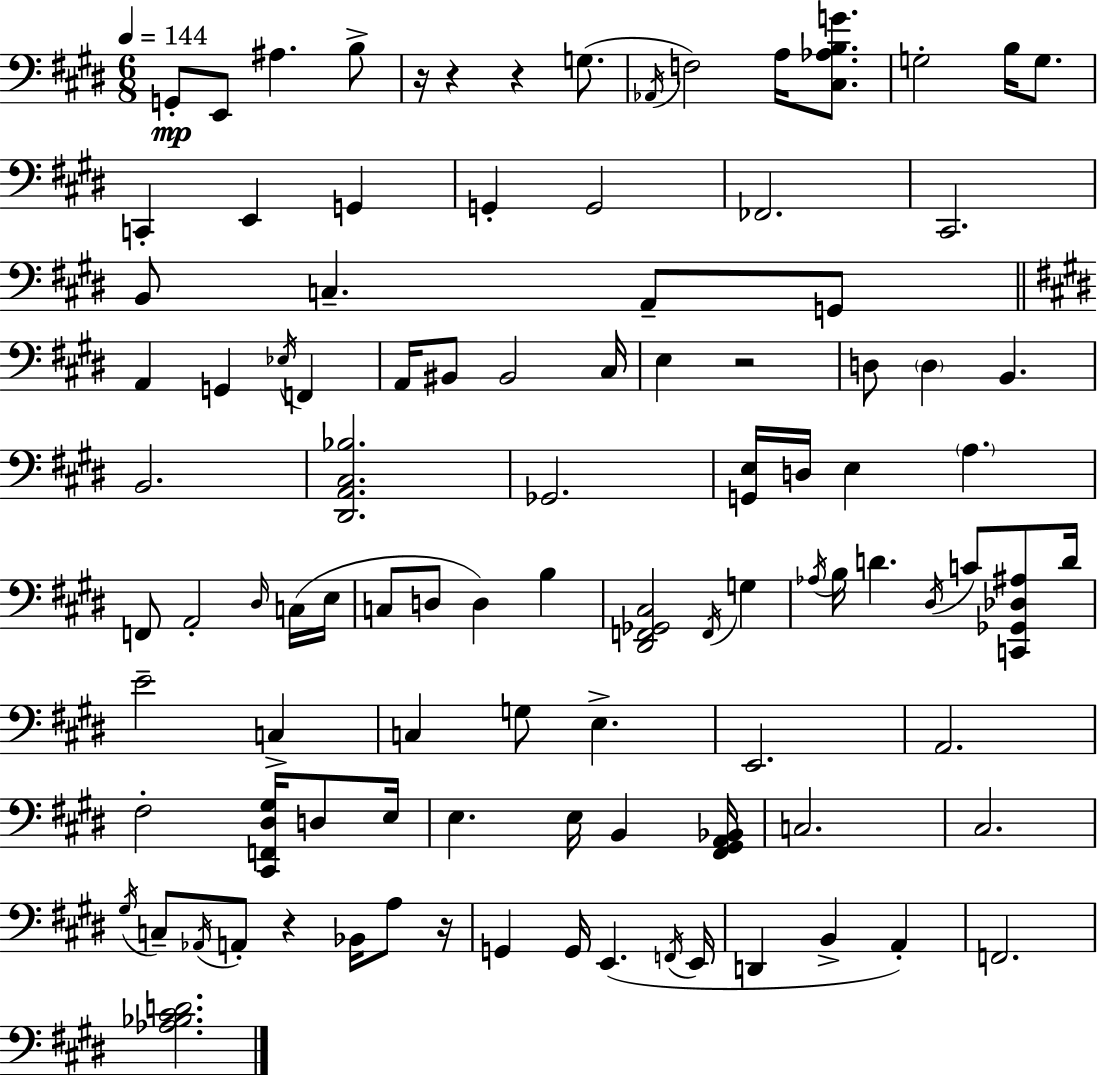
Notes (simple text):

G2/e E2/e A#3/q. B3/e R/s R/q R/q G3/e. {Ab2/s} F3/h A3/s [C#3,Ab3,B3,G4]/e. G3/h B3/s G3/e. C2/q E2/q G2/q G2/q G2/h Fb2/h. C#2/h. B2/e C3/q. A2/e G2/e A2/q G2/q {Eb3/s} F2/q A2/s B#2/e B#2/h C#3/s E3/q R/h D3/e D3/q B2/q. B2/h. [D#2,A2,C#3,Bb3]/h. Gb2/h. [G2,E3]/s D3/s E3/q A3/q. F2/e A2/h {D#3/s} C3/s E3/s C3/e D3/e D3/q B3/q [D#2,F2,Gb2,C#3]/h {F2/s} G3/q {Ab3/s} B3/s D4/q. {D#3/s} C4/e [C2,Gb2,Db3,A#3]/e D4/s E4/h C3/q C3/q G3/e E3/q. E2/h. A2/h. F#3/h [C#2,F2,D#3,G#3]/s D3/e E3/s E3/q. E3/s B2/q [F#2,G#2,A2,Bb2]/s C3/h. C#3/h. {G#3/s} C3/e {Ab2/s} A2/e R/q Bb2/s A3/e R/s G2/q G2/s E2/q. {F2/s} E2/s D2/q B2/q A2/q F2/h. [Ab3,Bb3,C#4,D4]/h.